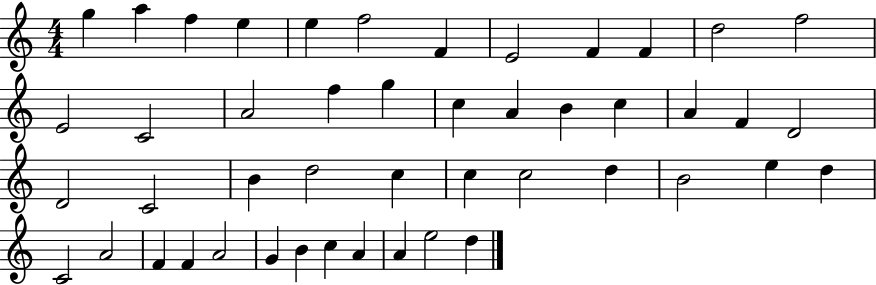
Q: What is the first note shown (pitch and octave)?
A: G5